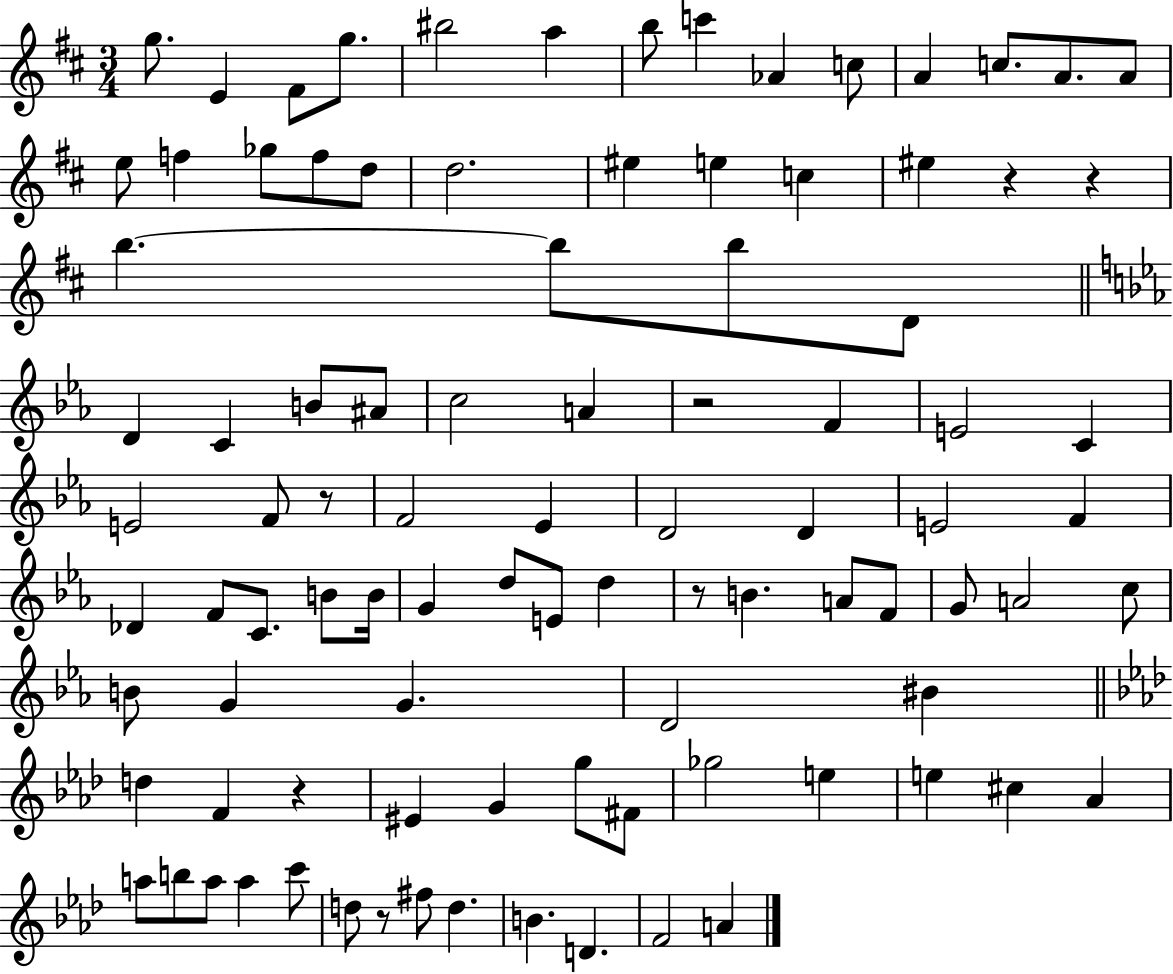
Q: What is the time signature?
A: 3/4